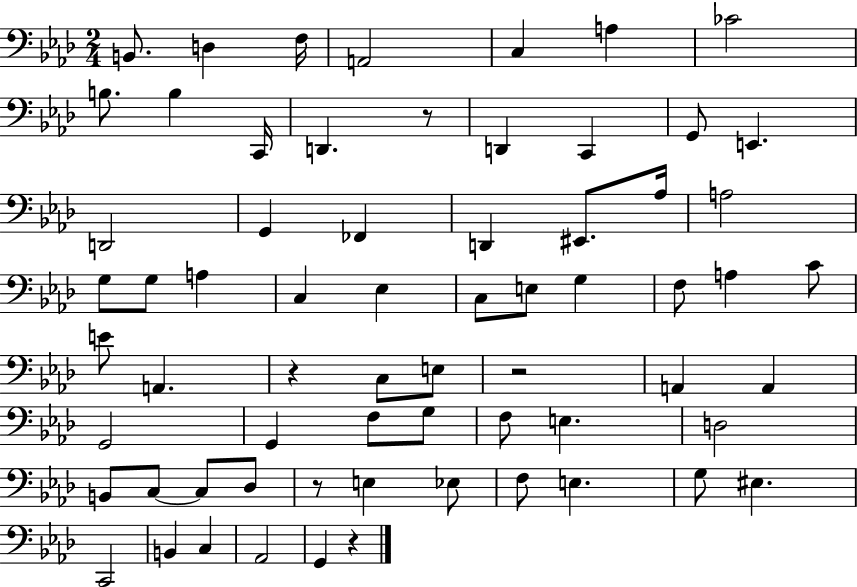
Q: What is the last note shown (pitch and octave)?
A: G2